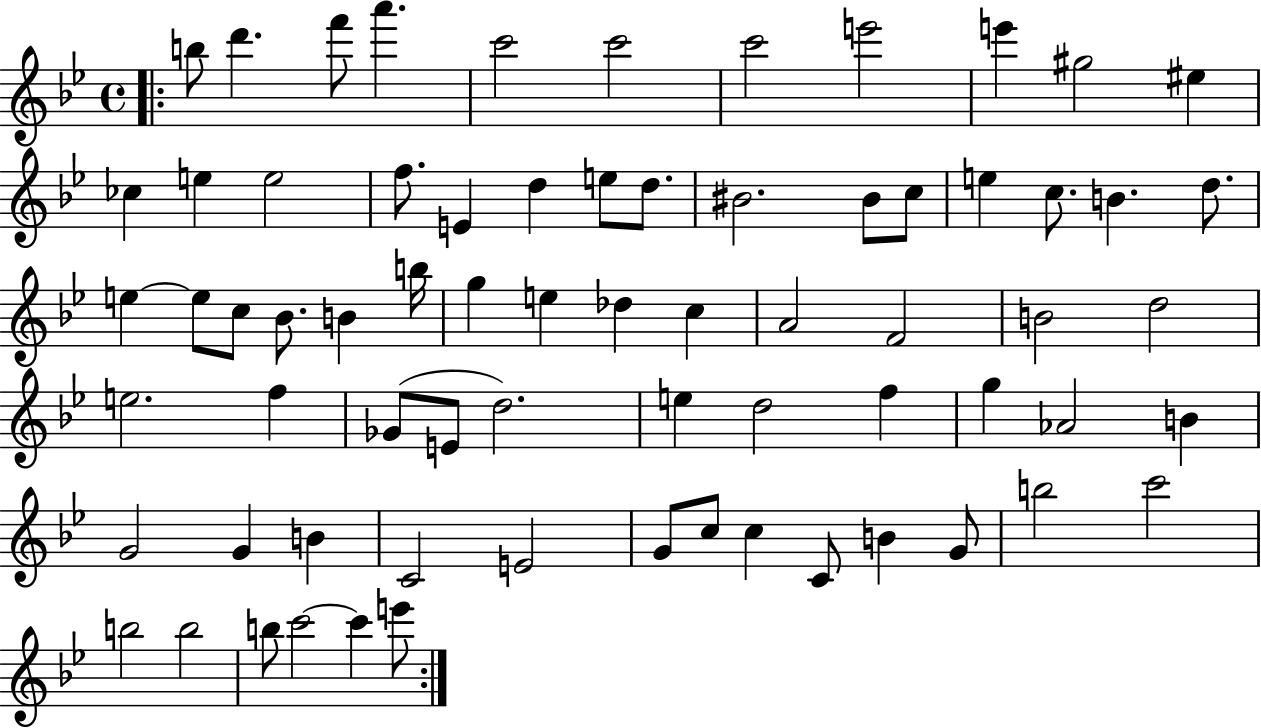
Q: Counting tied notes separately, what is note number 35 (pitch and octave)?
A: Db5